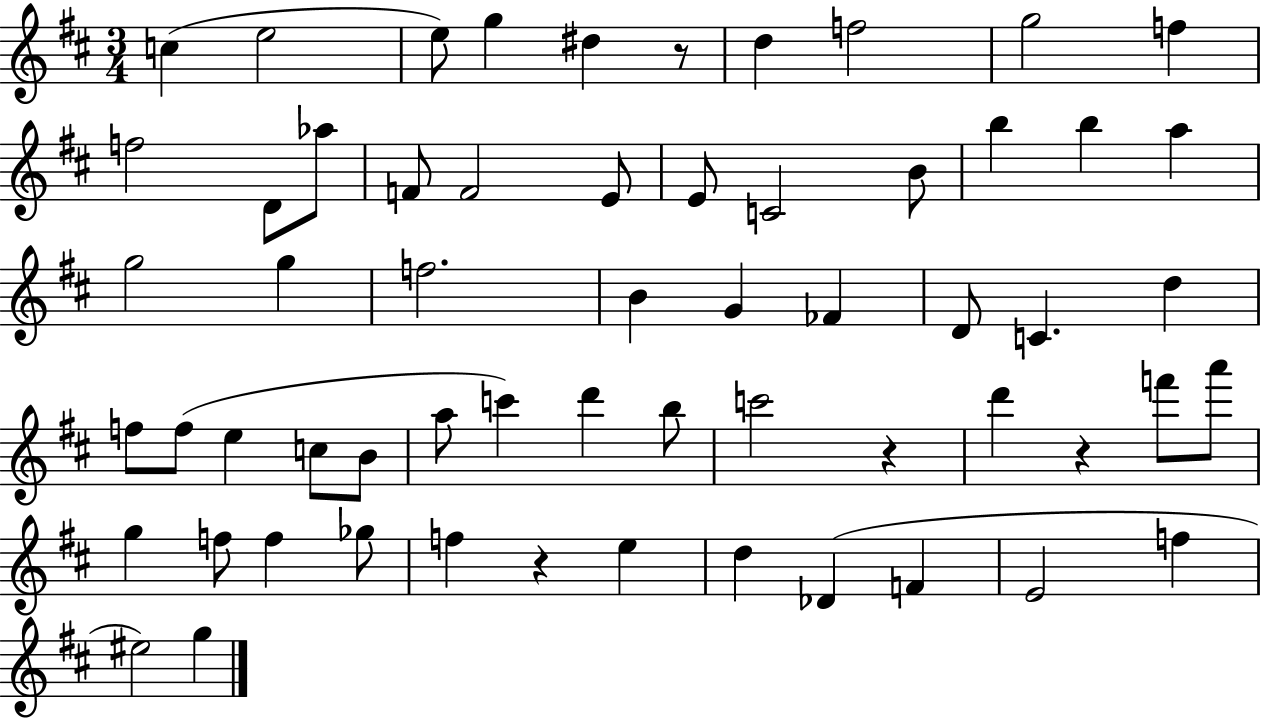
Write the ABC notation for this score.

X:1
T:
M:3/4
L:1/8
K:D
(=c2 e4 | e) g2 ^d2 z | d2 =f4 | g4 =f2 |
=f4 D _a | =F =F4 E | E =C4 B | b2 b2 a2 |
g4 g2 | =f6 | B2 G2 _F2 | D =C3 d2 |
=f (=f e2 =c B | a =c'2) d'2 b | =c'4 z2 | d'2 z2 =f' a' |
g2 =f =f2 _g | =f2 z2 e2 | d2 (_D2 =F2 | E4 =f2 |
^e4) g2 |]